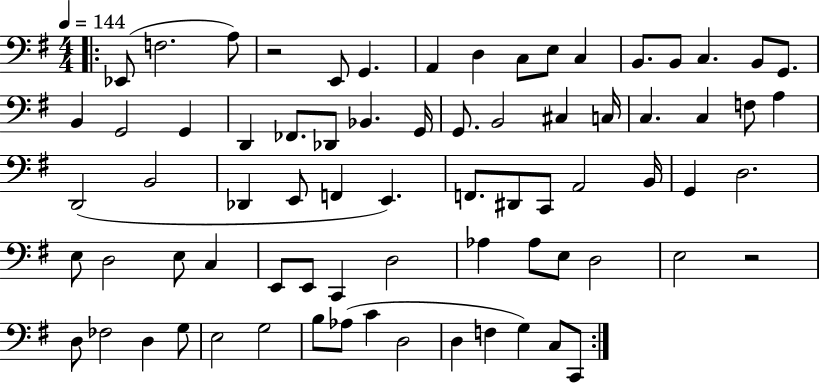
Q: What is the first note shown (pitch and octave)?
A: Eb2